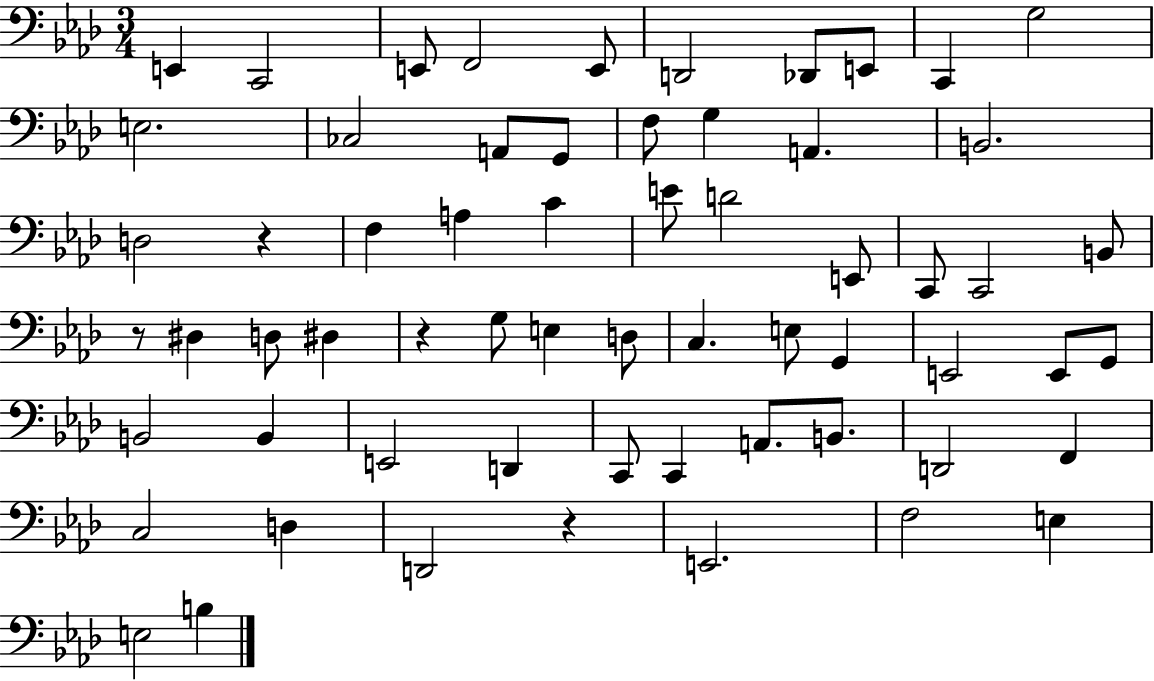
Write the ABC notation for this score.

X:1
T:
M:3/4
L:1/8
K:Ab clef=bass
=E,,2 C,,4 | =E,, F,,4 =E,, | =D,,4 _D,, =E,, | C,,2 G,4 |
=E,6 | _C,4 =A,, G,, | F, G,2 =A,,3 | =B,,6 |
=D,4 z2 | F,2 =A,2 C2 | =E =D4 =E,, | C,, C,,4 =B,, |
z ^D,2 =D, ^D,2 | z2 G, =E,2 =D, | C,3 =E, G,,2 | =E,,4 =E,, G,, |
=B,,4 =B,,2 | =E,,4 =D,,2 | C,, C,,2 =A,,3/2 =B,,3/2 | =D,,4 F,,2 |
C,4 =D,2 | =D,,4 z2 | =E,,6 | F,4 =E,2 |
=E,4 =B,2 |]